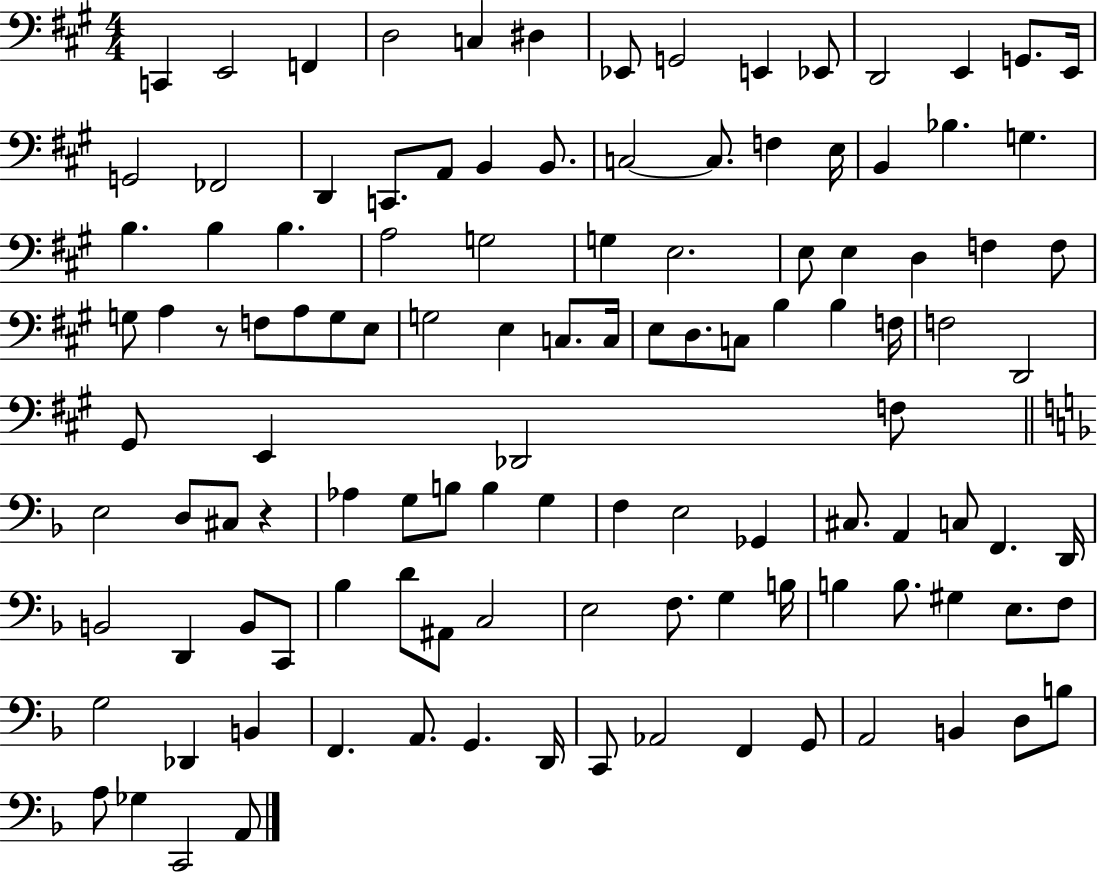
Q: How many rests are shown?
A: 2